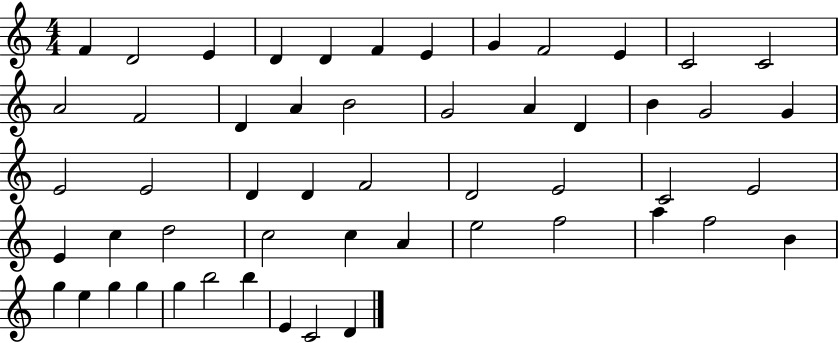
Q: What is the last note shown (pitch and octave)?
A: D4